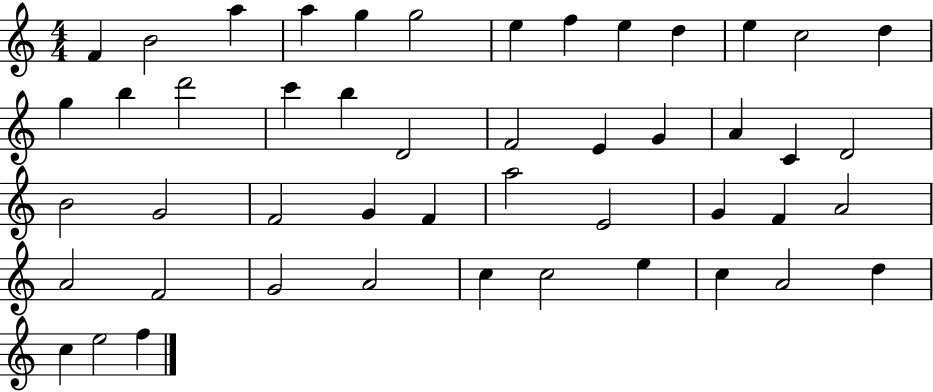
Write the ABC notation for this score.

X:1
T:
M:4/4
L:1/8
K:C
F2 B4 a2 | a2 g2 g4 | e2 f2 e2 d2 | e2 c4 d2 |
g2 b2 d'4 | c'2 b2 D4 | F4 E2 G2 | A2 C2 D4 |
B4 G4 | F4 G2 F2 | a4 E4 | G2 F2 A4 |
A4 F4 | G4 A4 | c2 c4 e2 | c2 A4 d2 |
c2 e4 f2 |]